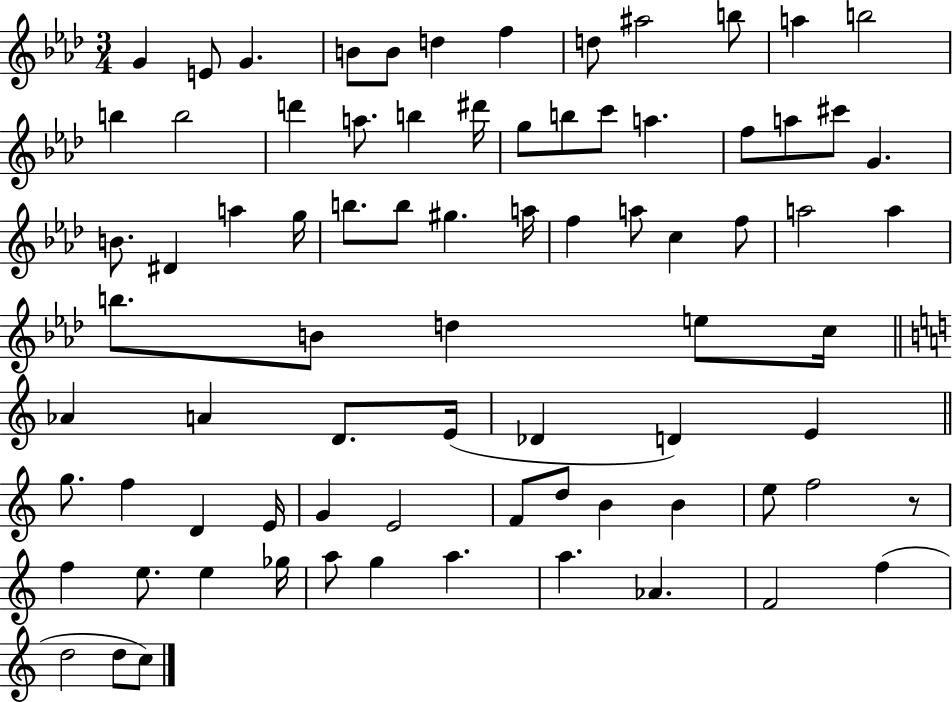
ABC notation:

X:1
T:
M:3/4
L:1/8
K:Ab
G2 =E G3 | =B =B =d2 f2 | =d ^a4 =b | =a2 =b4 |
=b2 =b4 | =d'2 =a3/2 =b2 ^d'/2 | g =b c' =a3 | f =a ^c' G3 |
=B3/2 ^D2 =a2 g/2 | =b3/2 =b ^g3 =a/2 | f2 =a c2 f | =a4 =a2 |
=b3/2 =B =d2 =e c/2 ||
K:Am
_A2 =A2 D3/2 (E/2 | _D2 =D2) E2 ||
K:C
g3/2 f2 D2 E/2 | G2 E4 | F d B2 B2 | e f4 z |
f2 e3/2 e2 _g/2 | a g2 a3 | a3 _A3 | F4 (f2 |
d4 d c) |]